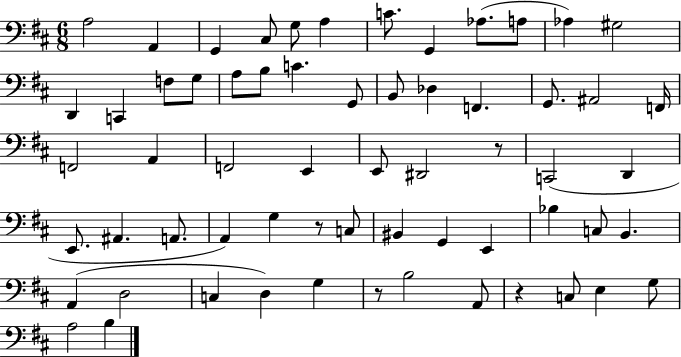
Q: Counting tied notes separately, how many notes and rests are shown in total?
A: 62